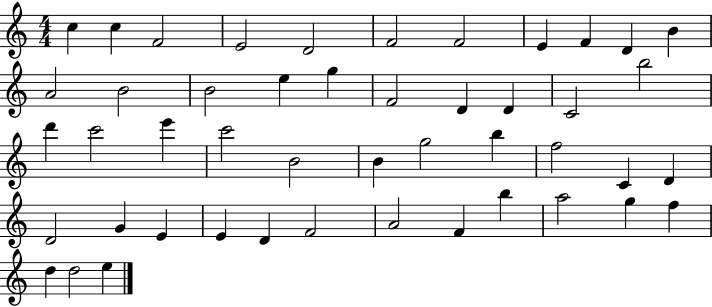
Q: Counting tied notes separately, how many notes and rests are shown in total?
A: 47